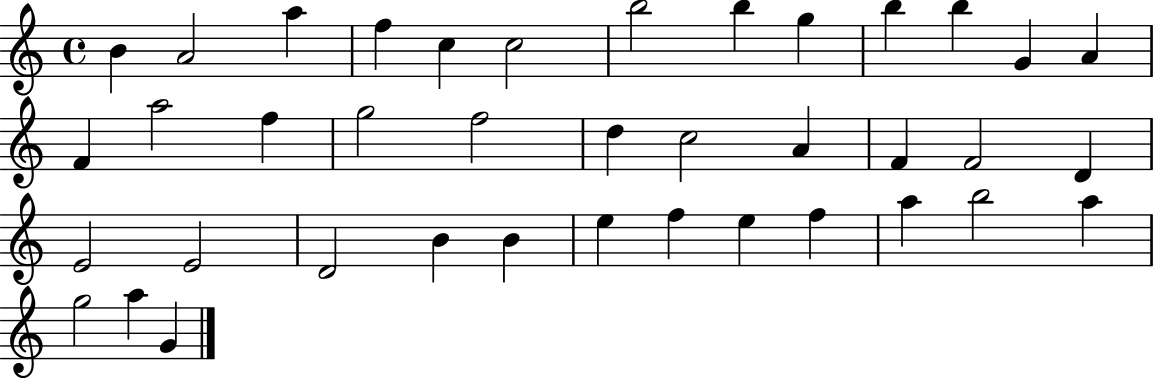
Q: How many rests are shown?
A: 0